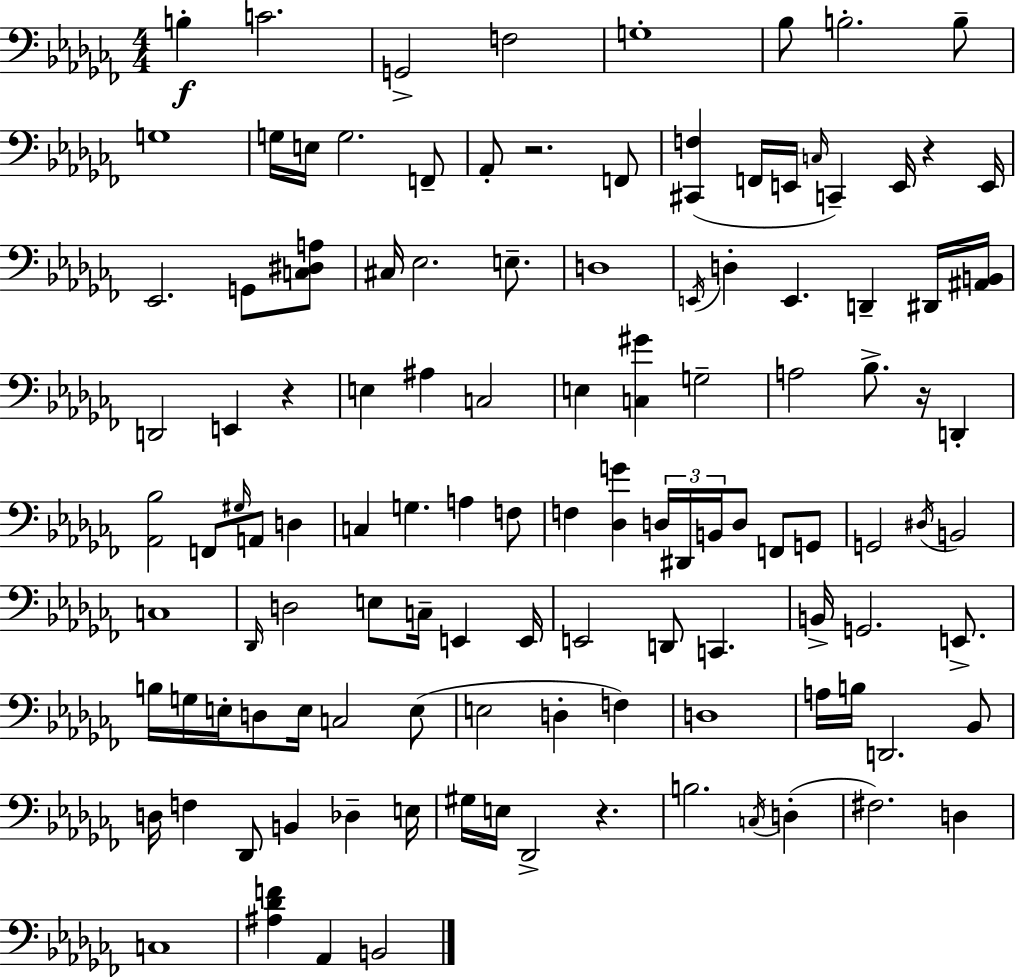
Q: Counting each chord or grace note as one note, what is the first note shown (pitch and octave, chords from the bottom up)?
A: B3